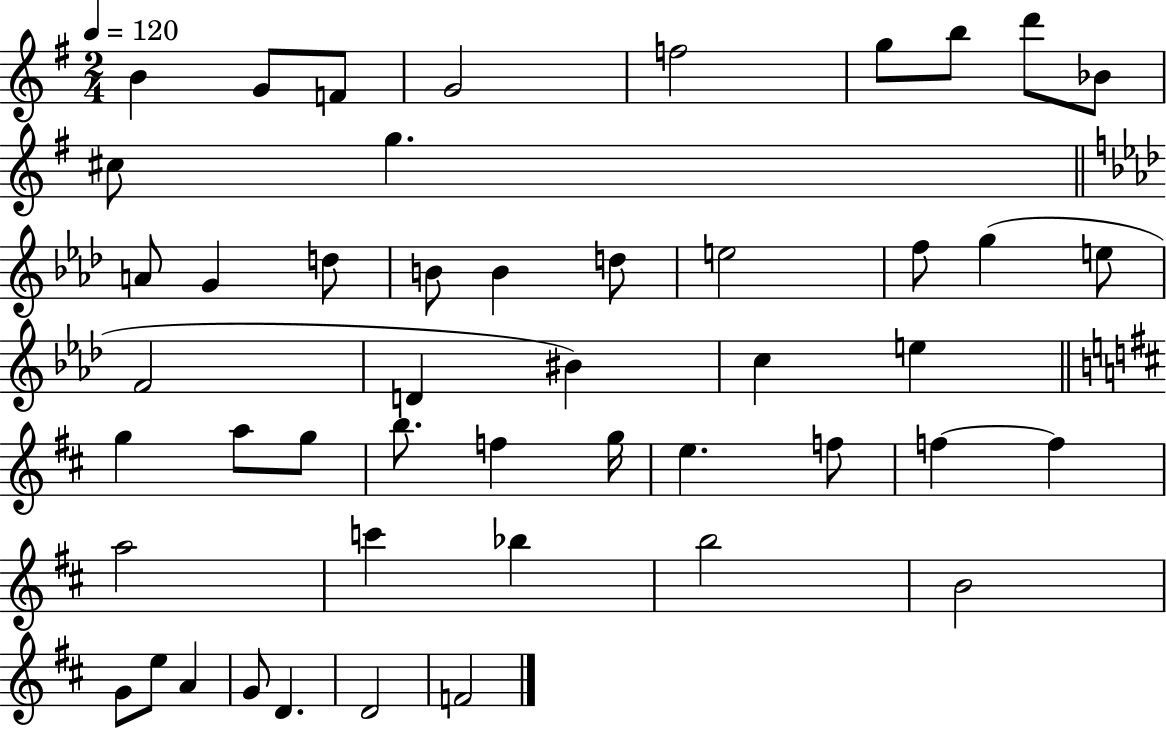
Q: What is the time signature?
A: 2/4